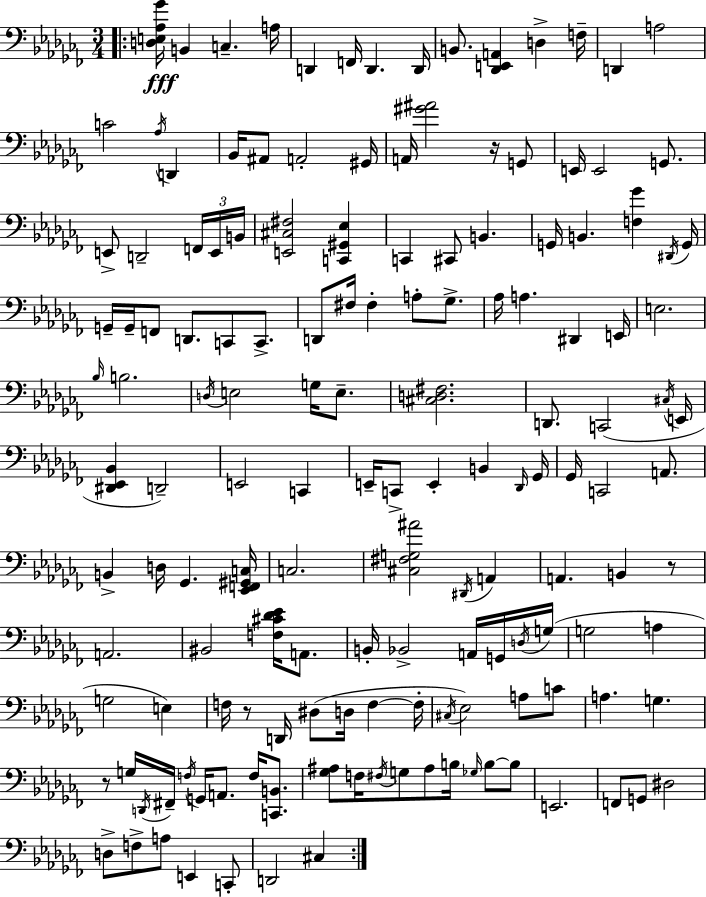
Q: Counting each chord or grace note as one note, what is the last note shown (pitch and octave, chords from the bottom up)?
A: C#3